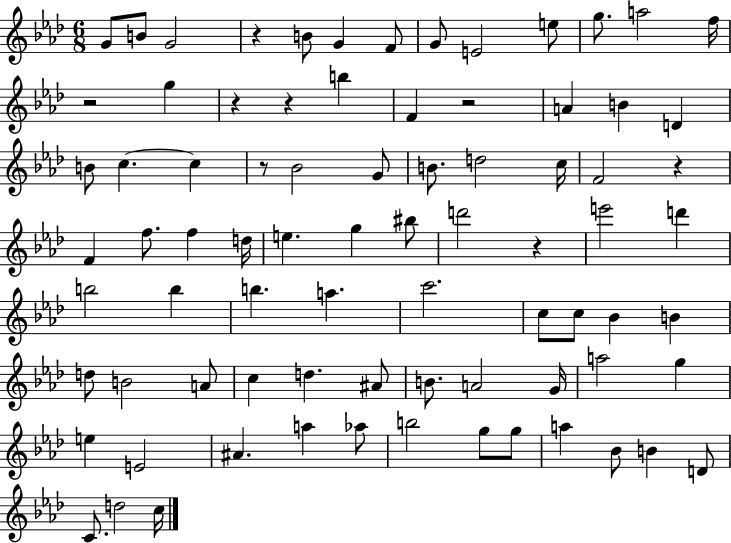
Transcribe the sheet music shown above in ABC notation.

X:1
T:
M:6/8
L:1/8
K:Ab
G =B G4 | z2 =B G2 F | G =E4 =e | g3/2 =a4 f/2 |
z4 g2 | z2 z2 =b2 | F2 z4 | =A2 =B2 =D2 |
=B c3- c2 | z B4 G | =B3/2 =d4 c/2 | F4 z2 |
F2 f3/2 f2 =d/2 | =e3 g2 ^b | =d'4 z2 | =e'4 =d'2 |
=b4 =b2 | =b3 =a3 | c'6 | c c B2 =B2 |
=d =B4 =A | c2 =d3 ^A | =B3/2 =A4 G/2 | =a4 g2 |
=e2 =E4 | ^A3 =a2 _a | =b4 g g | =a2 B =B2 =D |
C3/2 =d4 c/2 |]